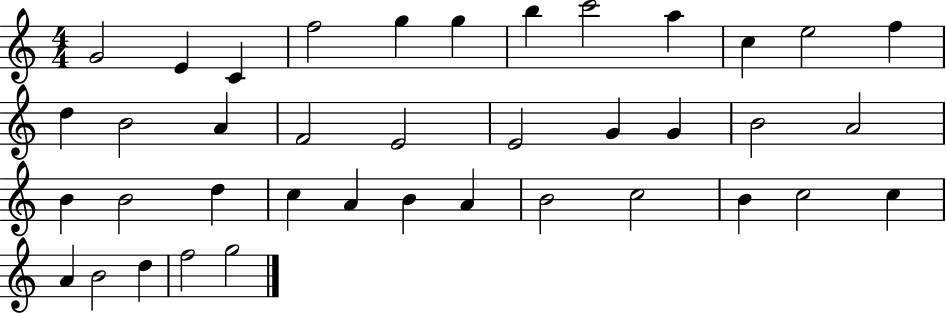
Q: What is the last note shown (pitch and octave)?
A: G5